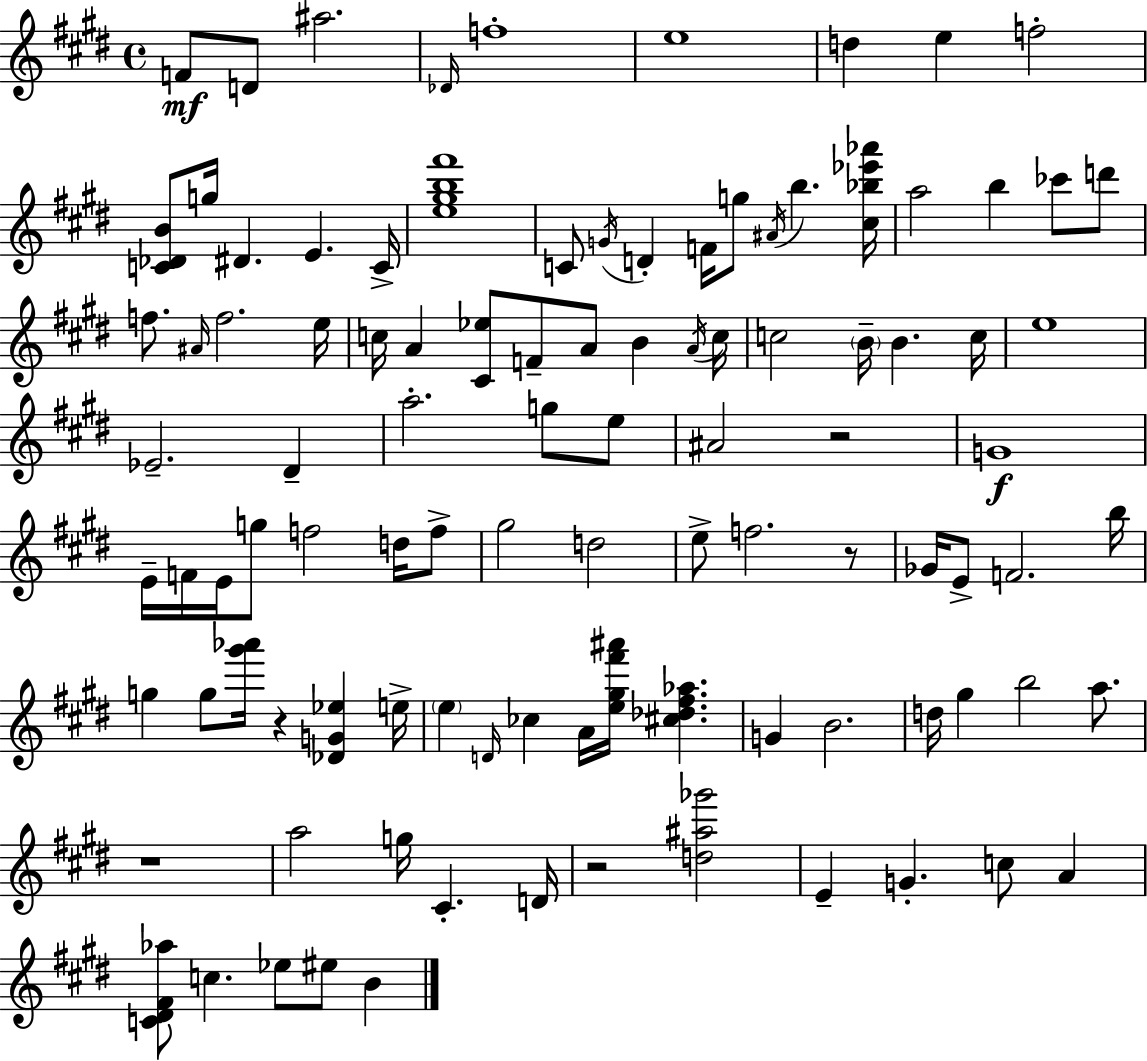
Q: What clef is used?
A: treble